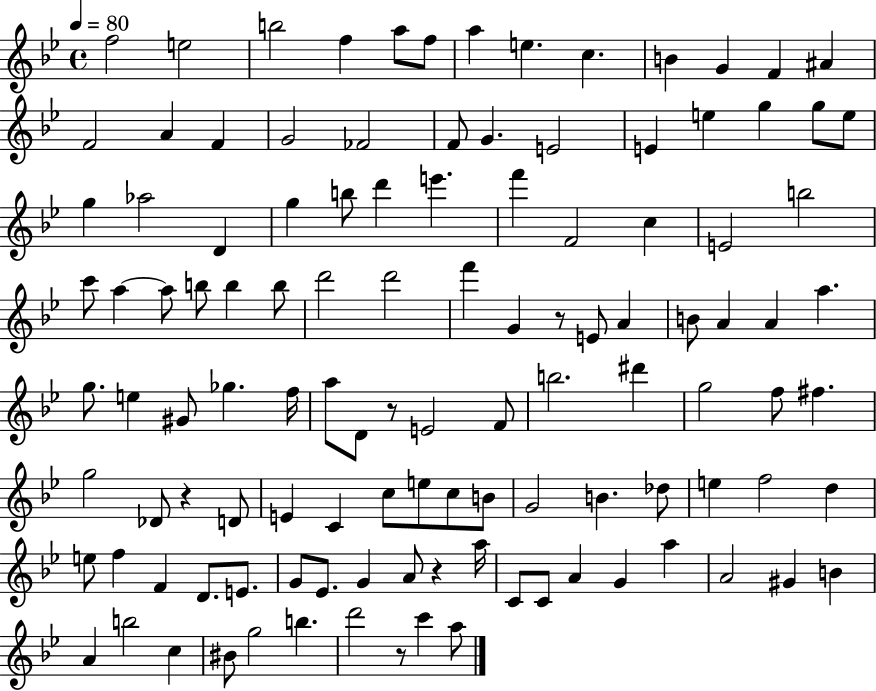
X:1
T:
M:C
L:1/8
Q:1/4=80
K:Bb
f4 =e4 | =b4 f2 a f | a2 =e3 c3 | =B2 G2 F2 ^A2 |
F4 A2 F2 | G4 _F4 | F G3 =E4 | =E2 =e2 g2 g =e |
g2 _a4 D2 | g2 =b d'2 =e'3 | f'2 F4 c2 | =E4 =b4 |
c' a2- a =b =b2 =b | d'4 d'4 | f'2 G2 z =E A2 | =B A2 A2 a3 |
g3/2 =e2 ^G _g3 f/2 | a D z =E4 F | =b6 ^d'2 | g4 f ^f3 |
g4 _D z2 =D | =E2 C2 c =e c =B | G4 =B3 _d | =e2 f4 d2 |
=e f2 F2 D3/2 =E3/2 | G E3/2 G2 A z2 a/2 | C C A2 G2 a2 | A4 ^G2 =B2 |
A2 =b4 c2 | ^B g4 =b3 | d'4 z c'2 a |]